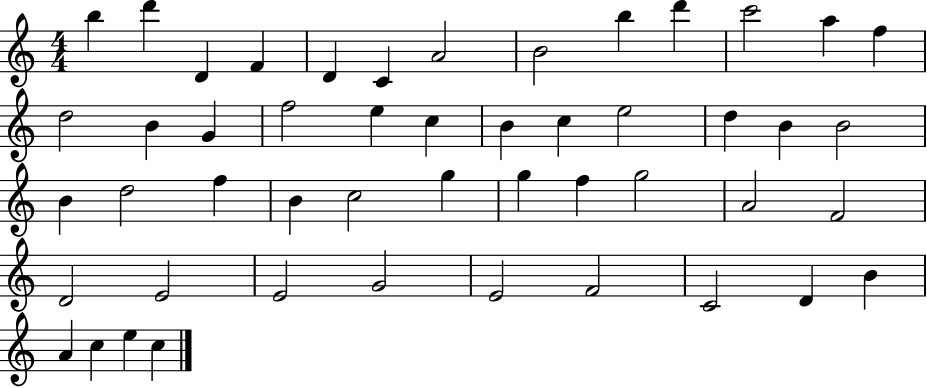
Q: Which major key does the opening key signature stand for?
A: C major